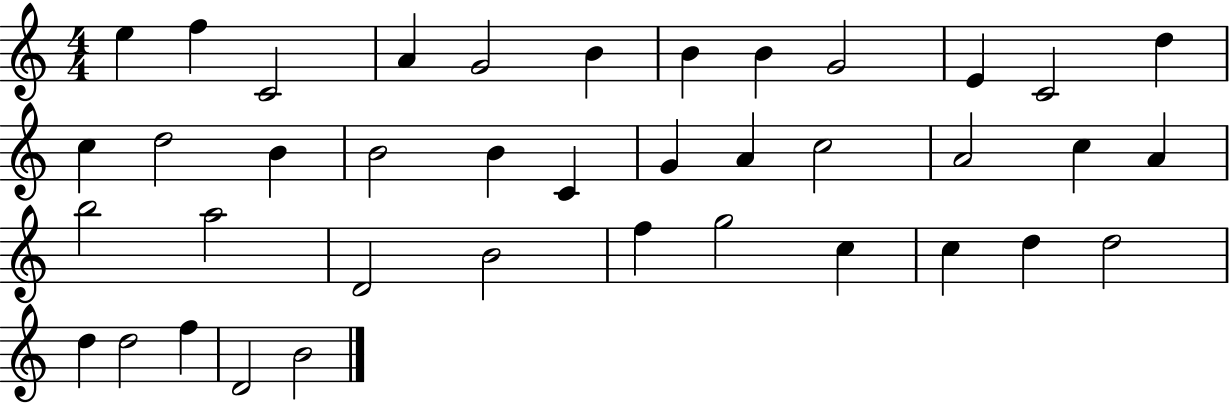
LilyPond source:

{
  \clef treble
  \numericTimeSignature
  \time 4/4
  \key c \major
  e''4 f''4 c'2 | a'4 g'2 b'4 | b'4 b'4 g'2 | e'4 c'2 d''4 | \break c''4 d''2 b'4 | b'2 b'4 c'4 | g'4 a'4 c''2 | a'2 c''4 a'4 | \break b''2 a''2 | d'2 b'2 | f''4 g''2 c''4 | c''4 d''4 d''2 | \break d''4 d''2 f''4 | d'2 b'2 | \bar "|."
}